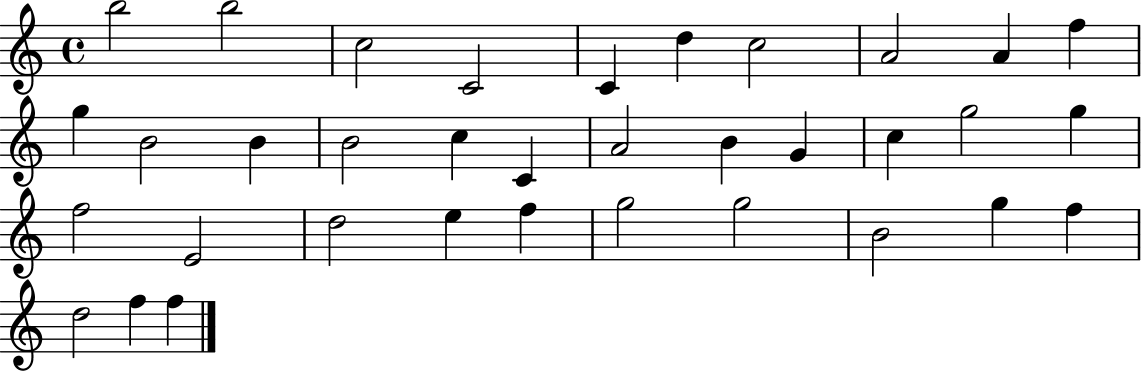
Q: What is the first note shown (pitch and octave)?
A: B5